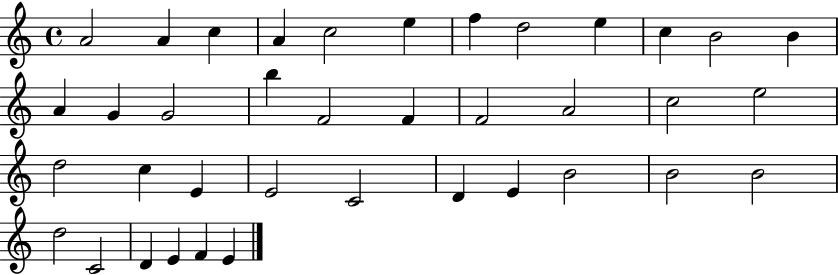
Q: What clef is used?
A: treble